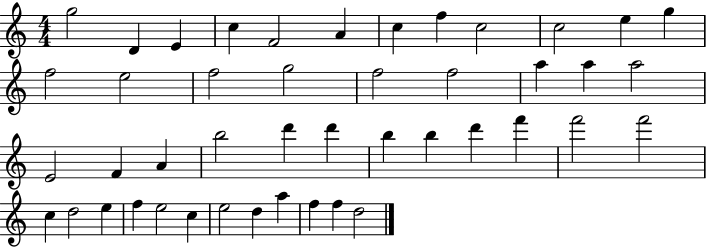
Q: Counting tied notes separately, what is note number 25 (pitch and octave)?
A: B5